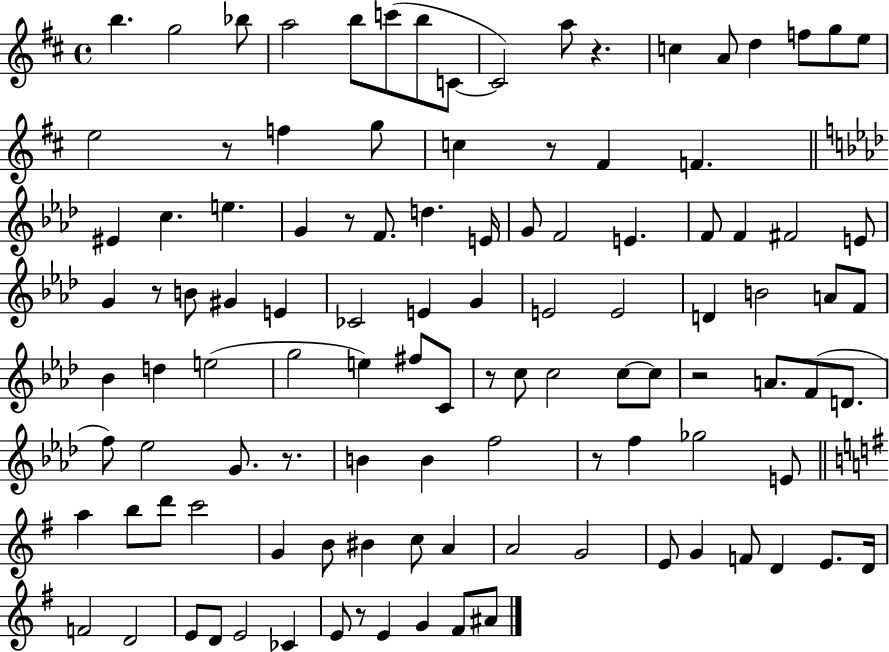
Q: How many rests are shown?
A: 10